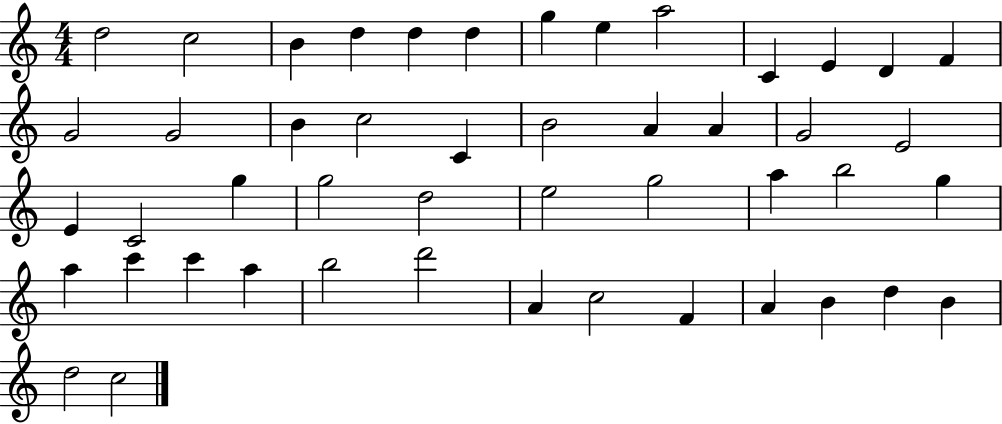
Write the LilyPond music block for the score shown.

{
  \clef treble
  \numericTimeSignature
  \time 4/4
  \key c \major
  d''2 c''2 | b'4 d''4 d''4 d''4 | g''4 e''4 a''2 | c'4 e'4 d'4 f'4 | \break g'2 g'2 | b'4 c''2 c'4 | b'2 a'4 a'4 | g'2 e'2 | \break e'4 c'2 g''4 | g''2 d''2 | e''2 g''2 | a''4 b''2 g''4 | \break a''4 c'''4 c'''4 a''4 | b''2 d'''2 | a'4 c''2 f'4 | a'4 b'4 d''4 b'4 | \break d''2 c''2 | \bar "|."
}